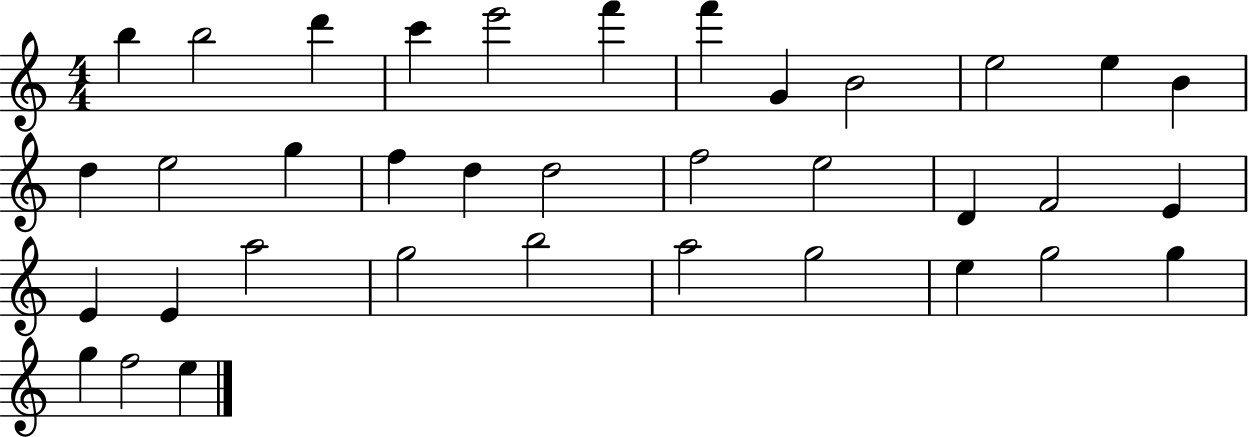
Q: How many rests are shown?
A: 0